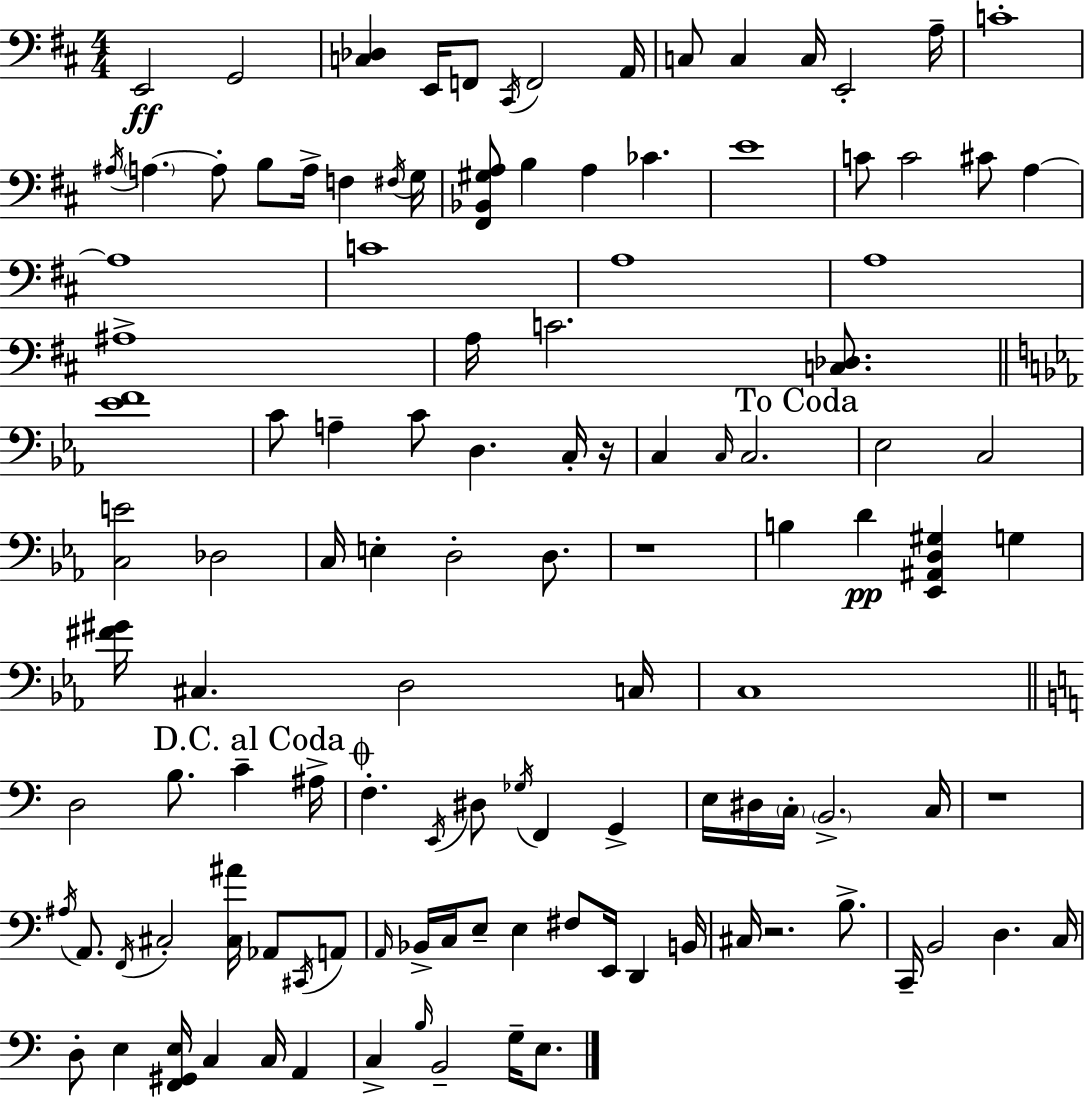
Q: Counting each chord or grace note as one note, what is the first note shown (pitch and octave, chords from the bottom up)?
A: E2